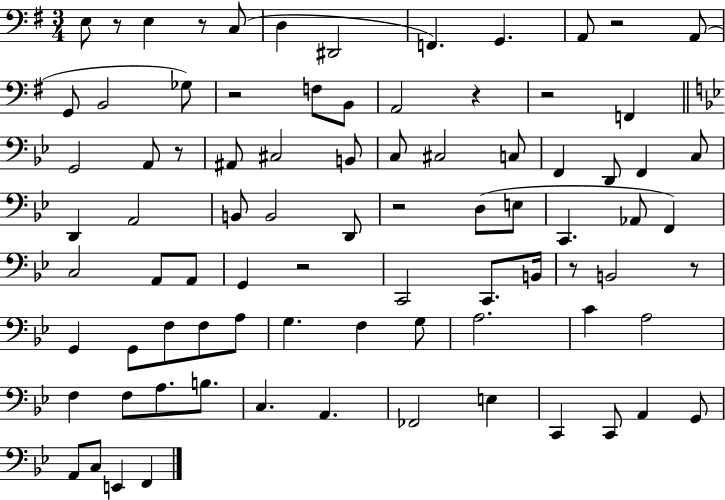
{
  \clef bass
  \numericTimeSignature
  \time 3/4
  \key g \major
  e8 r8 e4 r8 c8( | d4 dis,2 | f,4.) g,4. | a,8 r2 a,8( | \break g,8 b,2 ges8) | r2 f8 b,8 | a,2 r4 | r2 f,4 | \break \bar "||" \break \key g \minor g,2 a,8 r8 | ais,8 cis2 b,8 | c8 cis2 c8 | f,4 d,8 f,4 c8 | \break d,4 a,2 | b,8 b,2 d,8 | r2 d8( e8 | c,4. aes,8 f,4) | \break c2 a,8 a,8 | g,4 r2 | c,2 c,8. b,16 | r8 b,2 r8 | \break g,4 g,8 f8 f8 a8 | g4. f4 g8 | a2. | c'4 a2 | \break f4 f8 a8. b8. | c4. a,4. | fes,2 e4 | c,4 c,8 a,4 g,8 | \break a,8 c8 e,4 f,4 | \bar "|."
}